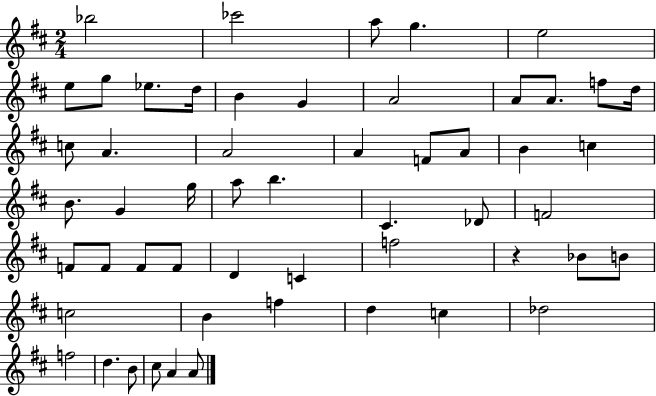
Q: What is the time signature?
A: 2/4